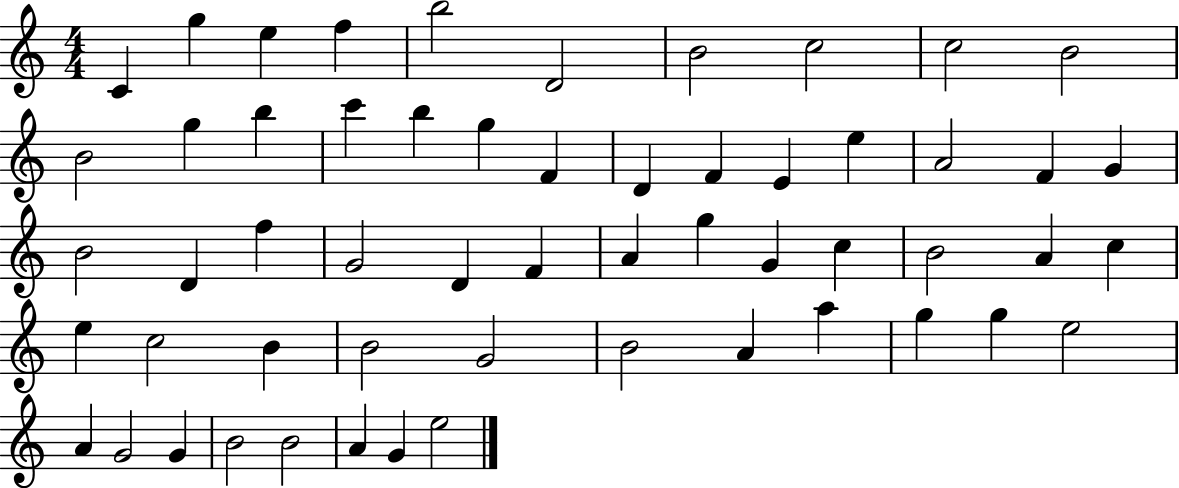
{
  \clef treble
  \numericTimeSignature
  \time 4/4
  \key c \major
  c'4 g''4 e''4 f''4 | b''2 d'2 | b'2 c''2 | c''2 b'2 | \break b'2 g''4 b''4 | c'''4 b''4 g''4 f'4 | d'4 f'4 e'4 e''4 | a'2 f'4 g'4 | \break b'2 d'4 f''4 | g'2 d'4 f'4 | a'4 g''4 g'4 c''4 | b'2 a'4 c''4 | \break e''4 c''2 b'4 | b'2 g'2 | b'2 a'4 a''4 | g''4 g''4 e''2 | \break a'4 g'2 g'4 | b'2 b'2 | a'4 g'4 e''2 | \bar "|."
}